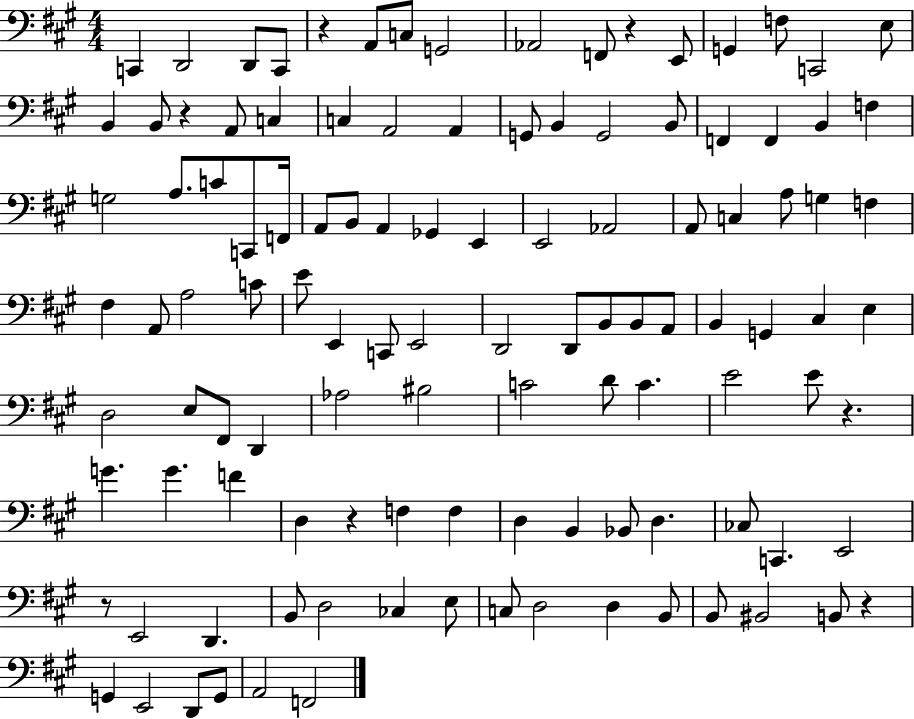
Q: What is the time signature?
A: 4/4